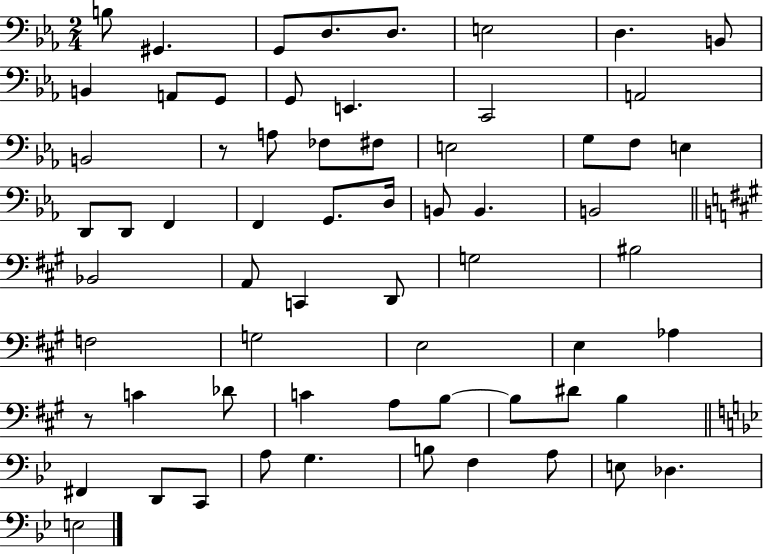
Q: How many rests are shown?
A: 2